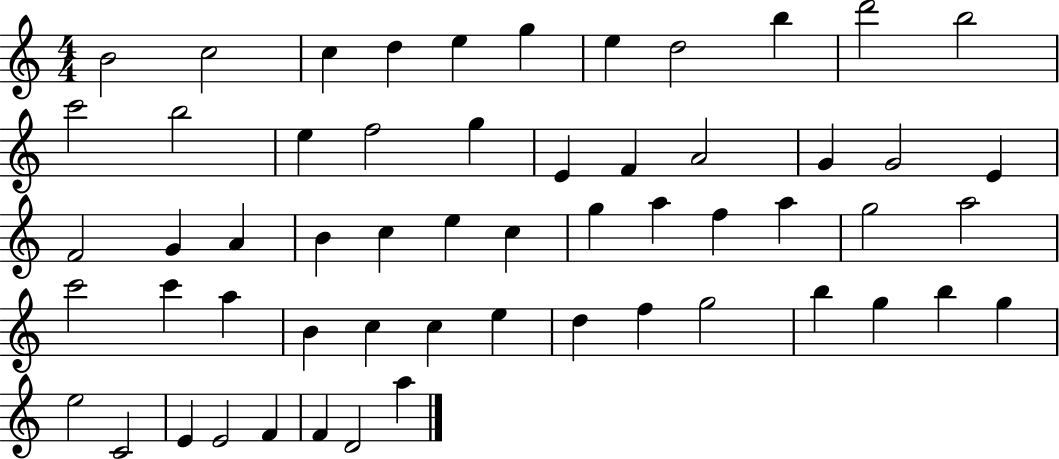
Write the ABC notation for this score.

X:1
T:
M:4/4
L:1/8
K:C
B4 c4 | c2 d2 e2 g2 | e2 d4 b2 | d'4 b4 |
c'4 b4 | e2 f4 g2 | E2 F2 A4 | G2 G4 E2 |
F4 G2 A2 | B2 c2 e2 c2 | g2 a2 f2 a2 | g4 a4 |
c'4 c'2 a2 | B2 c2 c2 e2 | d2 f2 g4 | b2 g2 b2 g2 |
e4 C4 | E2 E4 F2 | F2 D4 a2 |]